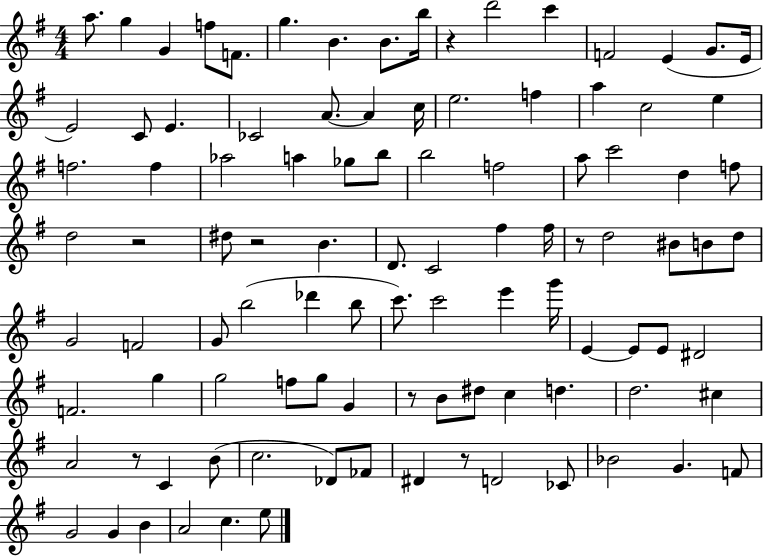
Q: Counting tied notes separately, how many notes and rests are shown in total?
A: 101